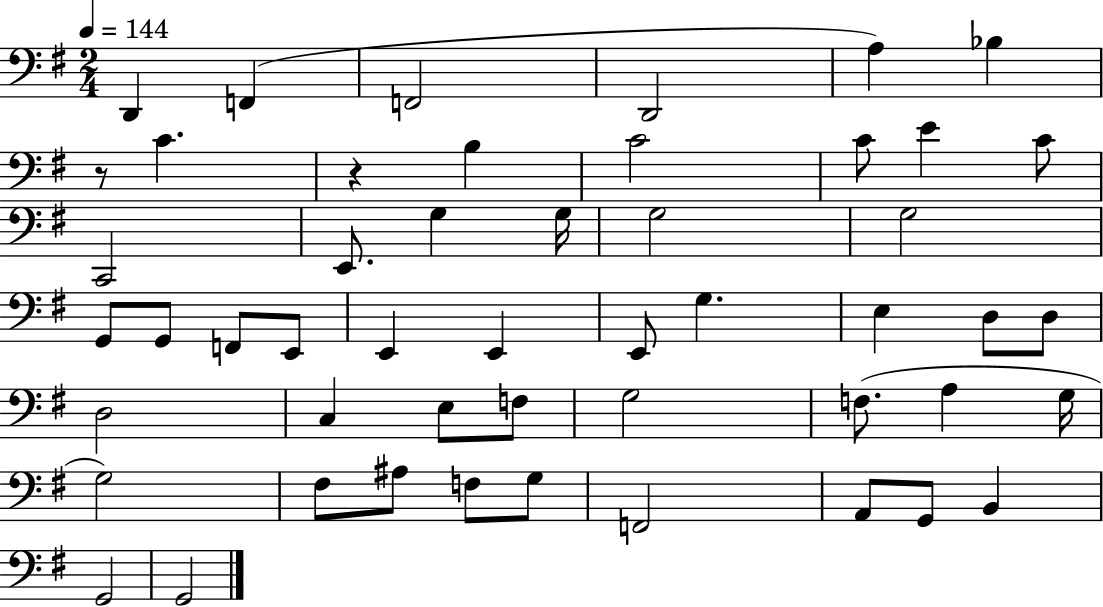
X:1
T:
M:2/4
L:1/8
Q:1/4=144
K:G clef=bass
D,,2 (=F,,2 | =F,,4 | D,,4 | A,2) _B,2 |
z C3 | z2 B,2 | C4 | C E2 C |
C,,4 | E,,3/2 G,2 G,/2 | G,4 | G,4 |
G,, G,, =F,, E,, | E,,2 E,,2 | E,, G,3 | E,2 D, D, |
D,4 | C,2 E, =F, | G,4 | (=F,3/2 A,2 G,/2 |
G,4) | F, ^A, =F, G, | =F,,4 | A,, G,, B,,2 |
G,,4 | G,,4 |]